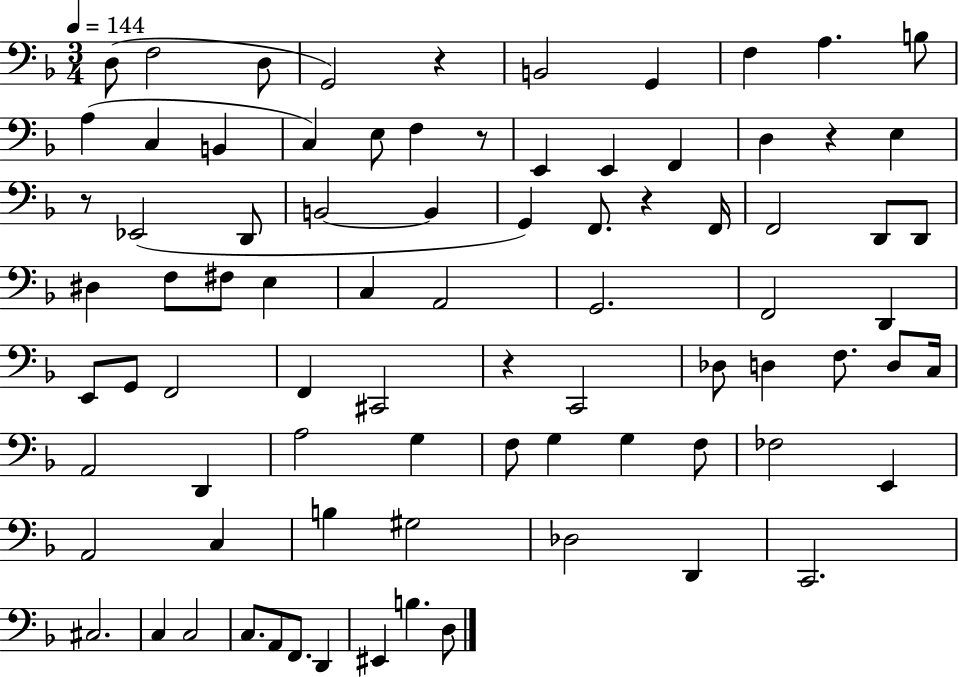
D3/e F3/h D3/e G2/h R/q B2/h G2/q F3/q A3/q. B3/e A3/q C3/q B2/q C3/q E3/e F3/q R/e E2/q E2/q F2/q D3/q R/q E3/q R/e Eb2/h D2/e B2/h B2/q G2/q F2/e. R/q F2/s F2/h D2/e D2/e D#3/q F3/e F#3/e E3/q C3/q A2/h G2/h. F2/h D2/q E2/e G2/e F2/h F2/q C#2/h R/q C2/h Db3/e D3/q F3/e. D3/e C3/s A2/h D2/q A3/h G3/q F3/e G3/q G3/q F3/e Fb3/h E2/q A2/h C3/q B3/q G#3/h Db3/h D2/q C2/h. C#3/h. C3/q C3/h C3/e. A2/e F2/e. D2/q E#2/q B3/q. D3/e